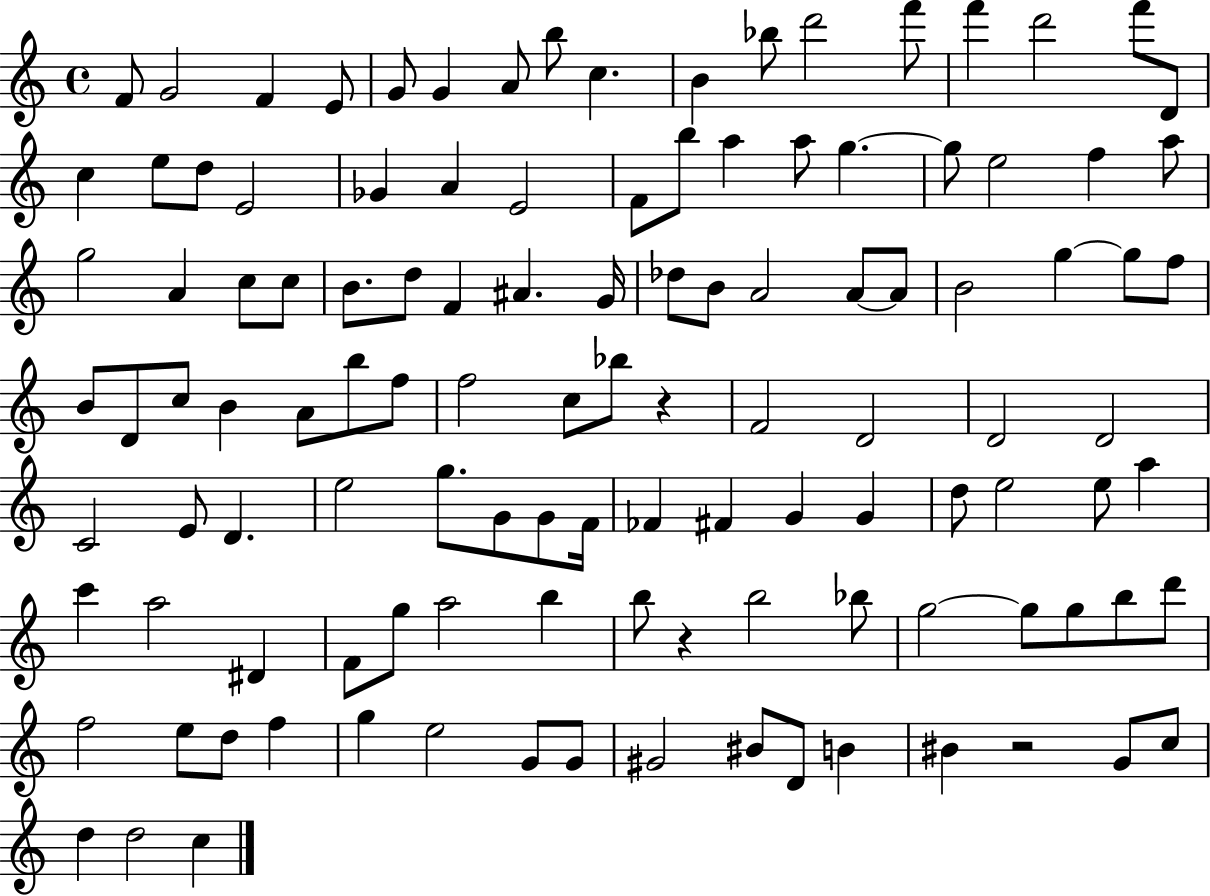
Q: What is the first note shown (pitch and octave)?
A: F4